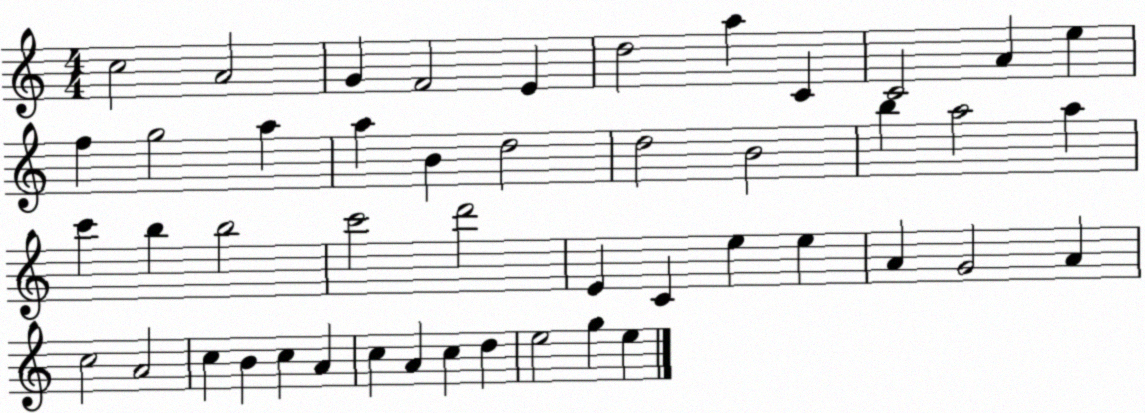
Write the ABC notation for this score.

X:1
T:
M:4/4
L:1/8
K:C
c4 A4 | G2 F4 E2 | d4 a2 C2 | C4 A2 e2 |
f2 g4 a2 | a2 B2 d4 | d4 B4 | b2 a4 a2 |
c'2 b2 b4 | c'4 d'4 | E2 C2 e2 e2 | A2 G4 A2 |
c4 A4 | c2 B2 c2 A2 | c2 A2 c2 d2 | e4 g2 e2 |]